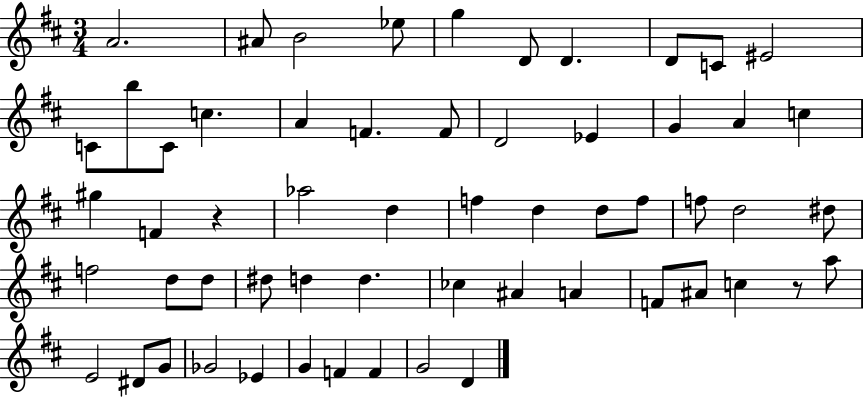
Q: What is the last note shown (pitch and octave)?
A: D4